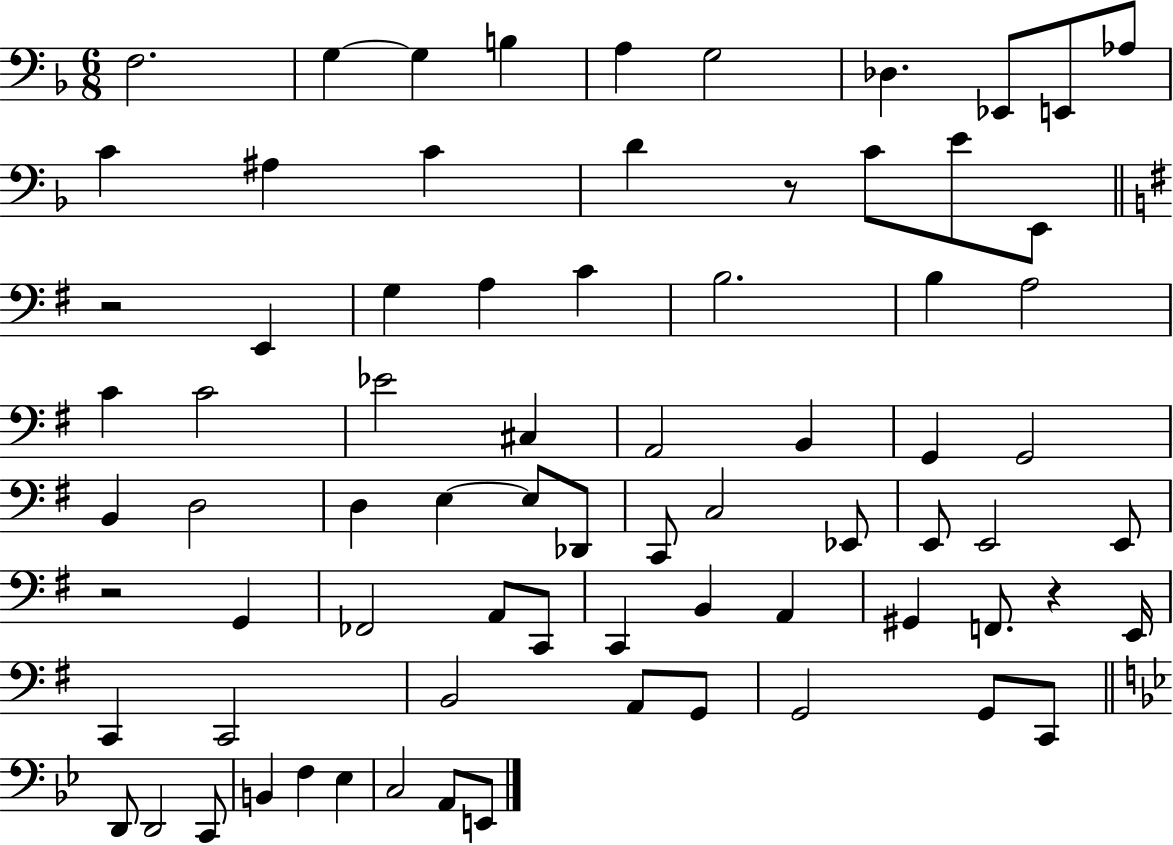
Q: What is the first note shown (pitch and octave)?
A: F3